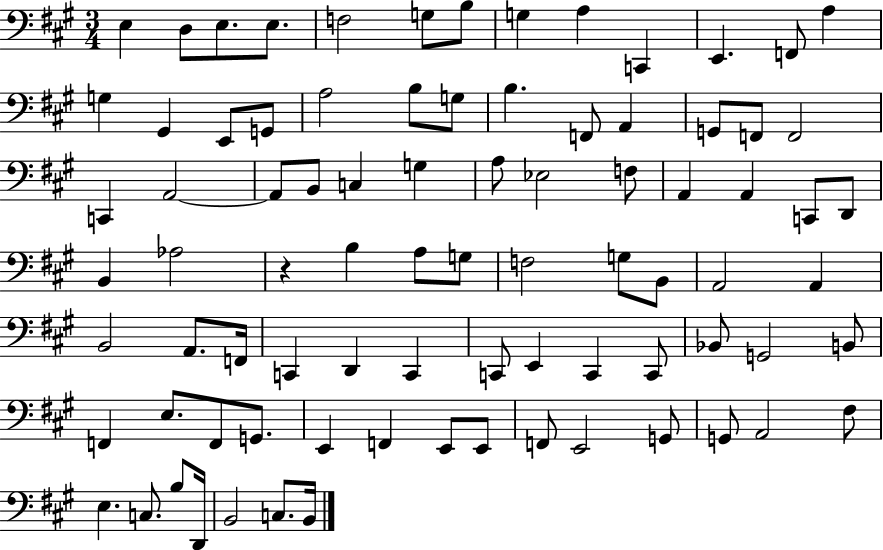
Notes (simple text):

E3/q D3/e E3/e. E3/e. F3/h G3/e B3/e G3/q A3/q C2/q E2/q. F2/e A3/q G3/q G#2/q E2/e G2/e A3/h B3/e G3/e B3/q. F2/e A2/q G2/e F2/e F2/h C2/q A2/h A2/e B2/e C3/q G3/q A3/e Eb3/h F3/e A2/q A2/q C2/e D2/e B2/q Ab3/h R/q B3/q A3/e G3/e F3/h G3/e B2/e A2/h A2/q B2/h A2/e. F2/s C2/q D2/q C2/q C2/e E2/q C2/q C2/e Bb2/e G2/h B2/e F2/q E3/e. F2/e G2/e. E2/q F2/q E2/e E2/e F2/e E2/h G2/e G2/e A2/h F#3/e E3/q. C3/e. B3/e D2/s B2/h C3/e. B2/s